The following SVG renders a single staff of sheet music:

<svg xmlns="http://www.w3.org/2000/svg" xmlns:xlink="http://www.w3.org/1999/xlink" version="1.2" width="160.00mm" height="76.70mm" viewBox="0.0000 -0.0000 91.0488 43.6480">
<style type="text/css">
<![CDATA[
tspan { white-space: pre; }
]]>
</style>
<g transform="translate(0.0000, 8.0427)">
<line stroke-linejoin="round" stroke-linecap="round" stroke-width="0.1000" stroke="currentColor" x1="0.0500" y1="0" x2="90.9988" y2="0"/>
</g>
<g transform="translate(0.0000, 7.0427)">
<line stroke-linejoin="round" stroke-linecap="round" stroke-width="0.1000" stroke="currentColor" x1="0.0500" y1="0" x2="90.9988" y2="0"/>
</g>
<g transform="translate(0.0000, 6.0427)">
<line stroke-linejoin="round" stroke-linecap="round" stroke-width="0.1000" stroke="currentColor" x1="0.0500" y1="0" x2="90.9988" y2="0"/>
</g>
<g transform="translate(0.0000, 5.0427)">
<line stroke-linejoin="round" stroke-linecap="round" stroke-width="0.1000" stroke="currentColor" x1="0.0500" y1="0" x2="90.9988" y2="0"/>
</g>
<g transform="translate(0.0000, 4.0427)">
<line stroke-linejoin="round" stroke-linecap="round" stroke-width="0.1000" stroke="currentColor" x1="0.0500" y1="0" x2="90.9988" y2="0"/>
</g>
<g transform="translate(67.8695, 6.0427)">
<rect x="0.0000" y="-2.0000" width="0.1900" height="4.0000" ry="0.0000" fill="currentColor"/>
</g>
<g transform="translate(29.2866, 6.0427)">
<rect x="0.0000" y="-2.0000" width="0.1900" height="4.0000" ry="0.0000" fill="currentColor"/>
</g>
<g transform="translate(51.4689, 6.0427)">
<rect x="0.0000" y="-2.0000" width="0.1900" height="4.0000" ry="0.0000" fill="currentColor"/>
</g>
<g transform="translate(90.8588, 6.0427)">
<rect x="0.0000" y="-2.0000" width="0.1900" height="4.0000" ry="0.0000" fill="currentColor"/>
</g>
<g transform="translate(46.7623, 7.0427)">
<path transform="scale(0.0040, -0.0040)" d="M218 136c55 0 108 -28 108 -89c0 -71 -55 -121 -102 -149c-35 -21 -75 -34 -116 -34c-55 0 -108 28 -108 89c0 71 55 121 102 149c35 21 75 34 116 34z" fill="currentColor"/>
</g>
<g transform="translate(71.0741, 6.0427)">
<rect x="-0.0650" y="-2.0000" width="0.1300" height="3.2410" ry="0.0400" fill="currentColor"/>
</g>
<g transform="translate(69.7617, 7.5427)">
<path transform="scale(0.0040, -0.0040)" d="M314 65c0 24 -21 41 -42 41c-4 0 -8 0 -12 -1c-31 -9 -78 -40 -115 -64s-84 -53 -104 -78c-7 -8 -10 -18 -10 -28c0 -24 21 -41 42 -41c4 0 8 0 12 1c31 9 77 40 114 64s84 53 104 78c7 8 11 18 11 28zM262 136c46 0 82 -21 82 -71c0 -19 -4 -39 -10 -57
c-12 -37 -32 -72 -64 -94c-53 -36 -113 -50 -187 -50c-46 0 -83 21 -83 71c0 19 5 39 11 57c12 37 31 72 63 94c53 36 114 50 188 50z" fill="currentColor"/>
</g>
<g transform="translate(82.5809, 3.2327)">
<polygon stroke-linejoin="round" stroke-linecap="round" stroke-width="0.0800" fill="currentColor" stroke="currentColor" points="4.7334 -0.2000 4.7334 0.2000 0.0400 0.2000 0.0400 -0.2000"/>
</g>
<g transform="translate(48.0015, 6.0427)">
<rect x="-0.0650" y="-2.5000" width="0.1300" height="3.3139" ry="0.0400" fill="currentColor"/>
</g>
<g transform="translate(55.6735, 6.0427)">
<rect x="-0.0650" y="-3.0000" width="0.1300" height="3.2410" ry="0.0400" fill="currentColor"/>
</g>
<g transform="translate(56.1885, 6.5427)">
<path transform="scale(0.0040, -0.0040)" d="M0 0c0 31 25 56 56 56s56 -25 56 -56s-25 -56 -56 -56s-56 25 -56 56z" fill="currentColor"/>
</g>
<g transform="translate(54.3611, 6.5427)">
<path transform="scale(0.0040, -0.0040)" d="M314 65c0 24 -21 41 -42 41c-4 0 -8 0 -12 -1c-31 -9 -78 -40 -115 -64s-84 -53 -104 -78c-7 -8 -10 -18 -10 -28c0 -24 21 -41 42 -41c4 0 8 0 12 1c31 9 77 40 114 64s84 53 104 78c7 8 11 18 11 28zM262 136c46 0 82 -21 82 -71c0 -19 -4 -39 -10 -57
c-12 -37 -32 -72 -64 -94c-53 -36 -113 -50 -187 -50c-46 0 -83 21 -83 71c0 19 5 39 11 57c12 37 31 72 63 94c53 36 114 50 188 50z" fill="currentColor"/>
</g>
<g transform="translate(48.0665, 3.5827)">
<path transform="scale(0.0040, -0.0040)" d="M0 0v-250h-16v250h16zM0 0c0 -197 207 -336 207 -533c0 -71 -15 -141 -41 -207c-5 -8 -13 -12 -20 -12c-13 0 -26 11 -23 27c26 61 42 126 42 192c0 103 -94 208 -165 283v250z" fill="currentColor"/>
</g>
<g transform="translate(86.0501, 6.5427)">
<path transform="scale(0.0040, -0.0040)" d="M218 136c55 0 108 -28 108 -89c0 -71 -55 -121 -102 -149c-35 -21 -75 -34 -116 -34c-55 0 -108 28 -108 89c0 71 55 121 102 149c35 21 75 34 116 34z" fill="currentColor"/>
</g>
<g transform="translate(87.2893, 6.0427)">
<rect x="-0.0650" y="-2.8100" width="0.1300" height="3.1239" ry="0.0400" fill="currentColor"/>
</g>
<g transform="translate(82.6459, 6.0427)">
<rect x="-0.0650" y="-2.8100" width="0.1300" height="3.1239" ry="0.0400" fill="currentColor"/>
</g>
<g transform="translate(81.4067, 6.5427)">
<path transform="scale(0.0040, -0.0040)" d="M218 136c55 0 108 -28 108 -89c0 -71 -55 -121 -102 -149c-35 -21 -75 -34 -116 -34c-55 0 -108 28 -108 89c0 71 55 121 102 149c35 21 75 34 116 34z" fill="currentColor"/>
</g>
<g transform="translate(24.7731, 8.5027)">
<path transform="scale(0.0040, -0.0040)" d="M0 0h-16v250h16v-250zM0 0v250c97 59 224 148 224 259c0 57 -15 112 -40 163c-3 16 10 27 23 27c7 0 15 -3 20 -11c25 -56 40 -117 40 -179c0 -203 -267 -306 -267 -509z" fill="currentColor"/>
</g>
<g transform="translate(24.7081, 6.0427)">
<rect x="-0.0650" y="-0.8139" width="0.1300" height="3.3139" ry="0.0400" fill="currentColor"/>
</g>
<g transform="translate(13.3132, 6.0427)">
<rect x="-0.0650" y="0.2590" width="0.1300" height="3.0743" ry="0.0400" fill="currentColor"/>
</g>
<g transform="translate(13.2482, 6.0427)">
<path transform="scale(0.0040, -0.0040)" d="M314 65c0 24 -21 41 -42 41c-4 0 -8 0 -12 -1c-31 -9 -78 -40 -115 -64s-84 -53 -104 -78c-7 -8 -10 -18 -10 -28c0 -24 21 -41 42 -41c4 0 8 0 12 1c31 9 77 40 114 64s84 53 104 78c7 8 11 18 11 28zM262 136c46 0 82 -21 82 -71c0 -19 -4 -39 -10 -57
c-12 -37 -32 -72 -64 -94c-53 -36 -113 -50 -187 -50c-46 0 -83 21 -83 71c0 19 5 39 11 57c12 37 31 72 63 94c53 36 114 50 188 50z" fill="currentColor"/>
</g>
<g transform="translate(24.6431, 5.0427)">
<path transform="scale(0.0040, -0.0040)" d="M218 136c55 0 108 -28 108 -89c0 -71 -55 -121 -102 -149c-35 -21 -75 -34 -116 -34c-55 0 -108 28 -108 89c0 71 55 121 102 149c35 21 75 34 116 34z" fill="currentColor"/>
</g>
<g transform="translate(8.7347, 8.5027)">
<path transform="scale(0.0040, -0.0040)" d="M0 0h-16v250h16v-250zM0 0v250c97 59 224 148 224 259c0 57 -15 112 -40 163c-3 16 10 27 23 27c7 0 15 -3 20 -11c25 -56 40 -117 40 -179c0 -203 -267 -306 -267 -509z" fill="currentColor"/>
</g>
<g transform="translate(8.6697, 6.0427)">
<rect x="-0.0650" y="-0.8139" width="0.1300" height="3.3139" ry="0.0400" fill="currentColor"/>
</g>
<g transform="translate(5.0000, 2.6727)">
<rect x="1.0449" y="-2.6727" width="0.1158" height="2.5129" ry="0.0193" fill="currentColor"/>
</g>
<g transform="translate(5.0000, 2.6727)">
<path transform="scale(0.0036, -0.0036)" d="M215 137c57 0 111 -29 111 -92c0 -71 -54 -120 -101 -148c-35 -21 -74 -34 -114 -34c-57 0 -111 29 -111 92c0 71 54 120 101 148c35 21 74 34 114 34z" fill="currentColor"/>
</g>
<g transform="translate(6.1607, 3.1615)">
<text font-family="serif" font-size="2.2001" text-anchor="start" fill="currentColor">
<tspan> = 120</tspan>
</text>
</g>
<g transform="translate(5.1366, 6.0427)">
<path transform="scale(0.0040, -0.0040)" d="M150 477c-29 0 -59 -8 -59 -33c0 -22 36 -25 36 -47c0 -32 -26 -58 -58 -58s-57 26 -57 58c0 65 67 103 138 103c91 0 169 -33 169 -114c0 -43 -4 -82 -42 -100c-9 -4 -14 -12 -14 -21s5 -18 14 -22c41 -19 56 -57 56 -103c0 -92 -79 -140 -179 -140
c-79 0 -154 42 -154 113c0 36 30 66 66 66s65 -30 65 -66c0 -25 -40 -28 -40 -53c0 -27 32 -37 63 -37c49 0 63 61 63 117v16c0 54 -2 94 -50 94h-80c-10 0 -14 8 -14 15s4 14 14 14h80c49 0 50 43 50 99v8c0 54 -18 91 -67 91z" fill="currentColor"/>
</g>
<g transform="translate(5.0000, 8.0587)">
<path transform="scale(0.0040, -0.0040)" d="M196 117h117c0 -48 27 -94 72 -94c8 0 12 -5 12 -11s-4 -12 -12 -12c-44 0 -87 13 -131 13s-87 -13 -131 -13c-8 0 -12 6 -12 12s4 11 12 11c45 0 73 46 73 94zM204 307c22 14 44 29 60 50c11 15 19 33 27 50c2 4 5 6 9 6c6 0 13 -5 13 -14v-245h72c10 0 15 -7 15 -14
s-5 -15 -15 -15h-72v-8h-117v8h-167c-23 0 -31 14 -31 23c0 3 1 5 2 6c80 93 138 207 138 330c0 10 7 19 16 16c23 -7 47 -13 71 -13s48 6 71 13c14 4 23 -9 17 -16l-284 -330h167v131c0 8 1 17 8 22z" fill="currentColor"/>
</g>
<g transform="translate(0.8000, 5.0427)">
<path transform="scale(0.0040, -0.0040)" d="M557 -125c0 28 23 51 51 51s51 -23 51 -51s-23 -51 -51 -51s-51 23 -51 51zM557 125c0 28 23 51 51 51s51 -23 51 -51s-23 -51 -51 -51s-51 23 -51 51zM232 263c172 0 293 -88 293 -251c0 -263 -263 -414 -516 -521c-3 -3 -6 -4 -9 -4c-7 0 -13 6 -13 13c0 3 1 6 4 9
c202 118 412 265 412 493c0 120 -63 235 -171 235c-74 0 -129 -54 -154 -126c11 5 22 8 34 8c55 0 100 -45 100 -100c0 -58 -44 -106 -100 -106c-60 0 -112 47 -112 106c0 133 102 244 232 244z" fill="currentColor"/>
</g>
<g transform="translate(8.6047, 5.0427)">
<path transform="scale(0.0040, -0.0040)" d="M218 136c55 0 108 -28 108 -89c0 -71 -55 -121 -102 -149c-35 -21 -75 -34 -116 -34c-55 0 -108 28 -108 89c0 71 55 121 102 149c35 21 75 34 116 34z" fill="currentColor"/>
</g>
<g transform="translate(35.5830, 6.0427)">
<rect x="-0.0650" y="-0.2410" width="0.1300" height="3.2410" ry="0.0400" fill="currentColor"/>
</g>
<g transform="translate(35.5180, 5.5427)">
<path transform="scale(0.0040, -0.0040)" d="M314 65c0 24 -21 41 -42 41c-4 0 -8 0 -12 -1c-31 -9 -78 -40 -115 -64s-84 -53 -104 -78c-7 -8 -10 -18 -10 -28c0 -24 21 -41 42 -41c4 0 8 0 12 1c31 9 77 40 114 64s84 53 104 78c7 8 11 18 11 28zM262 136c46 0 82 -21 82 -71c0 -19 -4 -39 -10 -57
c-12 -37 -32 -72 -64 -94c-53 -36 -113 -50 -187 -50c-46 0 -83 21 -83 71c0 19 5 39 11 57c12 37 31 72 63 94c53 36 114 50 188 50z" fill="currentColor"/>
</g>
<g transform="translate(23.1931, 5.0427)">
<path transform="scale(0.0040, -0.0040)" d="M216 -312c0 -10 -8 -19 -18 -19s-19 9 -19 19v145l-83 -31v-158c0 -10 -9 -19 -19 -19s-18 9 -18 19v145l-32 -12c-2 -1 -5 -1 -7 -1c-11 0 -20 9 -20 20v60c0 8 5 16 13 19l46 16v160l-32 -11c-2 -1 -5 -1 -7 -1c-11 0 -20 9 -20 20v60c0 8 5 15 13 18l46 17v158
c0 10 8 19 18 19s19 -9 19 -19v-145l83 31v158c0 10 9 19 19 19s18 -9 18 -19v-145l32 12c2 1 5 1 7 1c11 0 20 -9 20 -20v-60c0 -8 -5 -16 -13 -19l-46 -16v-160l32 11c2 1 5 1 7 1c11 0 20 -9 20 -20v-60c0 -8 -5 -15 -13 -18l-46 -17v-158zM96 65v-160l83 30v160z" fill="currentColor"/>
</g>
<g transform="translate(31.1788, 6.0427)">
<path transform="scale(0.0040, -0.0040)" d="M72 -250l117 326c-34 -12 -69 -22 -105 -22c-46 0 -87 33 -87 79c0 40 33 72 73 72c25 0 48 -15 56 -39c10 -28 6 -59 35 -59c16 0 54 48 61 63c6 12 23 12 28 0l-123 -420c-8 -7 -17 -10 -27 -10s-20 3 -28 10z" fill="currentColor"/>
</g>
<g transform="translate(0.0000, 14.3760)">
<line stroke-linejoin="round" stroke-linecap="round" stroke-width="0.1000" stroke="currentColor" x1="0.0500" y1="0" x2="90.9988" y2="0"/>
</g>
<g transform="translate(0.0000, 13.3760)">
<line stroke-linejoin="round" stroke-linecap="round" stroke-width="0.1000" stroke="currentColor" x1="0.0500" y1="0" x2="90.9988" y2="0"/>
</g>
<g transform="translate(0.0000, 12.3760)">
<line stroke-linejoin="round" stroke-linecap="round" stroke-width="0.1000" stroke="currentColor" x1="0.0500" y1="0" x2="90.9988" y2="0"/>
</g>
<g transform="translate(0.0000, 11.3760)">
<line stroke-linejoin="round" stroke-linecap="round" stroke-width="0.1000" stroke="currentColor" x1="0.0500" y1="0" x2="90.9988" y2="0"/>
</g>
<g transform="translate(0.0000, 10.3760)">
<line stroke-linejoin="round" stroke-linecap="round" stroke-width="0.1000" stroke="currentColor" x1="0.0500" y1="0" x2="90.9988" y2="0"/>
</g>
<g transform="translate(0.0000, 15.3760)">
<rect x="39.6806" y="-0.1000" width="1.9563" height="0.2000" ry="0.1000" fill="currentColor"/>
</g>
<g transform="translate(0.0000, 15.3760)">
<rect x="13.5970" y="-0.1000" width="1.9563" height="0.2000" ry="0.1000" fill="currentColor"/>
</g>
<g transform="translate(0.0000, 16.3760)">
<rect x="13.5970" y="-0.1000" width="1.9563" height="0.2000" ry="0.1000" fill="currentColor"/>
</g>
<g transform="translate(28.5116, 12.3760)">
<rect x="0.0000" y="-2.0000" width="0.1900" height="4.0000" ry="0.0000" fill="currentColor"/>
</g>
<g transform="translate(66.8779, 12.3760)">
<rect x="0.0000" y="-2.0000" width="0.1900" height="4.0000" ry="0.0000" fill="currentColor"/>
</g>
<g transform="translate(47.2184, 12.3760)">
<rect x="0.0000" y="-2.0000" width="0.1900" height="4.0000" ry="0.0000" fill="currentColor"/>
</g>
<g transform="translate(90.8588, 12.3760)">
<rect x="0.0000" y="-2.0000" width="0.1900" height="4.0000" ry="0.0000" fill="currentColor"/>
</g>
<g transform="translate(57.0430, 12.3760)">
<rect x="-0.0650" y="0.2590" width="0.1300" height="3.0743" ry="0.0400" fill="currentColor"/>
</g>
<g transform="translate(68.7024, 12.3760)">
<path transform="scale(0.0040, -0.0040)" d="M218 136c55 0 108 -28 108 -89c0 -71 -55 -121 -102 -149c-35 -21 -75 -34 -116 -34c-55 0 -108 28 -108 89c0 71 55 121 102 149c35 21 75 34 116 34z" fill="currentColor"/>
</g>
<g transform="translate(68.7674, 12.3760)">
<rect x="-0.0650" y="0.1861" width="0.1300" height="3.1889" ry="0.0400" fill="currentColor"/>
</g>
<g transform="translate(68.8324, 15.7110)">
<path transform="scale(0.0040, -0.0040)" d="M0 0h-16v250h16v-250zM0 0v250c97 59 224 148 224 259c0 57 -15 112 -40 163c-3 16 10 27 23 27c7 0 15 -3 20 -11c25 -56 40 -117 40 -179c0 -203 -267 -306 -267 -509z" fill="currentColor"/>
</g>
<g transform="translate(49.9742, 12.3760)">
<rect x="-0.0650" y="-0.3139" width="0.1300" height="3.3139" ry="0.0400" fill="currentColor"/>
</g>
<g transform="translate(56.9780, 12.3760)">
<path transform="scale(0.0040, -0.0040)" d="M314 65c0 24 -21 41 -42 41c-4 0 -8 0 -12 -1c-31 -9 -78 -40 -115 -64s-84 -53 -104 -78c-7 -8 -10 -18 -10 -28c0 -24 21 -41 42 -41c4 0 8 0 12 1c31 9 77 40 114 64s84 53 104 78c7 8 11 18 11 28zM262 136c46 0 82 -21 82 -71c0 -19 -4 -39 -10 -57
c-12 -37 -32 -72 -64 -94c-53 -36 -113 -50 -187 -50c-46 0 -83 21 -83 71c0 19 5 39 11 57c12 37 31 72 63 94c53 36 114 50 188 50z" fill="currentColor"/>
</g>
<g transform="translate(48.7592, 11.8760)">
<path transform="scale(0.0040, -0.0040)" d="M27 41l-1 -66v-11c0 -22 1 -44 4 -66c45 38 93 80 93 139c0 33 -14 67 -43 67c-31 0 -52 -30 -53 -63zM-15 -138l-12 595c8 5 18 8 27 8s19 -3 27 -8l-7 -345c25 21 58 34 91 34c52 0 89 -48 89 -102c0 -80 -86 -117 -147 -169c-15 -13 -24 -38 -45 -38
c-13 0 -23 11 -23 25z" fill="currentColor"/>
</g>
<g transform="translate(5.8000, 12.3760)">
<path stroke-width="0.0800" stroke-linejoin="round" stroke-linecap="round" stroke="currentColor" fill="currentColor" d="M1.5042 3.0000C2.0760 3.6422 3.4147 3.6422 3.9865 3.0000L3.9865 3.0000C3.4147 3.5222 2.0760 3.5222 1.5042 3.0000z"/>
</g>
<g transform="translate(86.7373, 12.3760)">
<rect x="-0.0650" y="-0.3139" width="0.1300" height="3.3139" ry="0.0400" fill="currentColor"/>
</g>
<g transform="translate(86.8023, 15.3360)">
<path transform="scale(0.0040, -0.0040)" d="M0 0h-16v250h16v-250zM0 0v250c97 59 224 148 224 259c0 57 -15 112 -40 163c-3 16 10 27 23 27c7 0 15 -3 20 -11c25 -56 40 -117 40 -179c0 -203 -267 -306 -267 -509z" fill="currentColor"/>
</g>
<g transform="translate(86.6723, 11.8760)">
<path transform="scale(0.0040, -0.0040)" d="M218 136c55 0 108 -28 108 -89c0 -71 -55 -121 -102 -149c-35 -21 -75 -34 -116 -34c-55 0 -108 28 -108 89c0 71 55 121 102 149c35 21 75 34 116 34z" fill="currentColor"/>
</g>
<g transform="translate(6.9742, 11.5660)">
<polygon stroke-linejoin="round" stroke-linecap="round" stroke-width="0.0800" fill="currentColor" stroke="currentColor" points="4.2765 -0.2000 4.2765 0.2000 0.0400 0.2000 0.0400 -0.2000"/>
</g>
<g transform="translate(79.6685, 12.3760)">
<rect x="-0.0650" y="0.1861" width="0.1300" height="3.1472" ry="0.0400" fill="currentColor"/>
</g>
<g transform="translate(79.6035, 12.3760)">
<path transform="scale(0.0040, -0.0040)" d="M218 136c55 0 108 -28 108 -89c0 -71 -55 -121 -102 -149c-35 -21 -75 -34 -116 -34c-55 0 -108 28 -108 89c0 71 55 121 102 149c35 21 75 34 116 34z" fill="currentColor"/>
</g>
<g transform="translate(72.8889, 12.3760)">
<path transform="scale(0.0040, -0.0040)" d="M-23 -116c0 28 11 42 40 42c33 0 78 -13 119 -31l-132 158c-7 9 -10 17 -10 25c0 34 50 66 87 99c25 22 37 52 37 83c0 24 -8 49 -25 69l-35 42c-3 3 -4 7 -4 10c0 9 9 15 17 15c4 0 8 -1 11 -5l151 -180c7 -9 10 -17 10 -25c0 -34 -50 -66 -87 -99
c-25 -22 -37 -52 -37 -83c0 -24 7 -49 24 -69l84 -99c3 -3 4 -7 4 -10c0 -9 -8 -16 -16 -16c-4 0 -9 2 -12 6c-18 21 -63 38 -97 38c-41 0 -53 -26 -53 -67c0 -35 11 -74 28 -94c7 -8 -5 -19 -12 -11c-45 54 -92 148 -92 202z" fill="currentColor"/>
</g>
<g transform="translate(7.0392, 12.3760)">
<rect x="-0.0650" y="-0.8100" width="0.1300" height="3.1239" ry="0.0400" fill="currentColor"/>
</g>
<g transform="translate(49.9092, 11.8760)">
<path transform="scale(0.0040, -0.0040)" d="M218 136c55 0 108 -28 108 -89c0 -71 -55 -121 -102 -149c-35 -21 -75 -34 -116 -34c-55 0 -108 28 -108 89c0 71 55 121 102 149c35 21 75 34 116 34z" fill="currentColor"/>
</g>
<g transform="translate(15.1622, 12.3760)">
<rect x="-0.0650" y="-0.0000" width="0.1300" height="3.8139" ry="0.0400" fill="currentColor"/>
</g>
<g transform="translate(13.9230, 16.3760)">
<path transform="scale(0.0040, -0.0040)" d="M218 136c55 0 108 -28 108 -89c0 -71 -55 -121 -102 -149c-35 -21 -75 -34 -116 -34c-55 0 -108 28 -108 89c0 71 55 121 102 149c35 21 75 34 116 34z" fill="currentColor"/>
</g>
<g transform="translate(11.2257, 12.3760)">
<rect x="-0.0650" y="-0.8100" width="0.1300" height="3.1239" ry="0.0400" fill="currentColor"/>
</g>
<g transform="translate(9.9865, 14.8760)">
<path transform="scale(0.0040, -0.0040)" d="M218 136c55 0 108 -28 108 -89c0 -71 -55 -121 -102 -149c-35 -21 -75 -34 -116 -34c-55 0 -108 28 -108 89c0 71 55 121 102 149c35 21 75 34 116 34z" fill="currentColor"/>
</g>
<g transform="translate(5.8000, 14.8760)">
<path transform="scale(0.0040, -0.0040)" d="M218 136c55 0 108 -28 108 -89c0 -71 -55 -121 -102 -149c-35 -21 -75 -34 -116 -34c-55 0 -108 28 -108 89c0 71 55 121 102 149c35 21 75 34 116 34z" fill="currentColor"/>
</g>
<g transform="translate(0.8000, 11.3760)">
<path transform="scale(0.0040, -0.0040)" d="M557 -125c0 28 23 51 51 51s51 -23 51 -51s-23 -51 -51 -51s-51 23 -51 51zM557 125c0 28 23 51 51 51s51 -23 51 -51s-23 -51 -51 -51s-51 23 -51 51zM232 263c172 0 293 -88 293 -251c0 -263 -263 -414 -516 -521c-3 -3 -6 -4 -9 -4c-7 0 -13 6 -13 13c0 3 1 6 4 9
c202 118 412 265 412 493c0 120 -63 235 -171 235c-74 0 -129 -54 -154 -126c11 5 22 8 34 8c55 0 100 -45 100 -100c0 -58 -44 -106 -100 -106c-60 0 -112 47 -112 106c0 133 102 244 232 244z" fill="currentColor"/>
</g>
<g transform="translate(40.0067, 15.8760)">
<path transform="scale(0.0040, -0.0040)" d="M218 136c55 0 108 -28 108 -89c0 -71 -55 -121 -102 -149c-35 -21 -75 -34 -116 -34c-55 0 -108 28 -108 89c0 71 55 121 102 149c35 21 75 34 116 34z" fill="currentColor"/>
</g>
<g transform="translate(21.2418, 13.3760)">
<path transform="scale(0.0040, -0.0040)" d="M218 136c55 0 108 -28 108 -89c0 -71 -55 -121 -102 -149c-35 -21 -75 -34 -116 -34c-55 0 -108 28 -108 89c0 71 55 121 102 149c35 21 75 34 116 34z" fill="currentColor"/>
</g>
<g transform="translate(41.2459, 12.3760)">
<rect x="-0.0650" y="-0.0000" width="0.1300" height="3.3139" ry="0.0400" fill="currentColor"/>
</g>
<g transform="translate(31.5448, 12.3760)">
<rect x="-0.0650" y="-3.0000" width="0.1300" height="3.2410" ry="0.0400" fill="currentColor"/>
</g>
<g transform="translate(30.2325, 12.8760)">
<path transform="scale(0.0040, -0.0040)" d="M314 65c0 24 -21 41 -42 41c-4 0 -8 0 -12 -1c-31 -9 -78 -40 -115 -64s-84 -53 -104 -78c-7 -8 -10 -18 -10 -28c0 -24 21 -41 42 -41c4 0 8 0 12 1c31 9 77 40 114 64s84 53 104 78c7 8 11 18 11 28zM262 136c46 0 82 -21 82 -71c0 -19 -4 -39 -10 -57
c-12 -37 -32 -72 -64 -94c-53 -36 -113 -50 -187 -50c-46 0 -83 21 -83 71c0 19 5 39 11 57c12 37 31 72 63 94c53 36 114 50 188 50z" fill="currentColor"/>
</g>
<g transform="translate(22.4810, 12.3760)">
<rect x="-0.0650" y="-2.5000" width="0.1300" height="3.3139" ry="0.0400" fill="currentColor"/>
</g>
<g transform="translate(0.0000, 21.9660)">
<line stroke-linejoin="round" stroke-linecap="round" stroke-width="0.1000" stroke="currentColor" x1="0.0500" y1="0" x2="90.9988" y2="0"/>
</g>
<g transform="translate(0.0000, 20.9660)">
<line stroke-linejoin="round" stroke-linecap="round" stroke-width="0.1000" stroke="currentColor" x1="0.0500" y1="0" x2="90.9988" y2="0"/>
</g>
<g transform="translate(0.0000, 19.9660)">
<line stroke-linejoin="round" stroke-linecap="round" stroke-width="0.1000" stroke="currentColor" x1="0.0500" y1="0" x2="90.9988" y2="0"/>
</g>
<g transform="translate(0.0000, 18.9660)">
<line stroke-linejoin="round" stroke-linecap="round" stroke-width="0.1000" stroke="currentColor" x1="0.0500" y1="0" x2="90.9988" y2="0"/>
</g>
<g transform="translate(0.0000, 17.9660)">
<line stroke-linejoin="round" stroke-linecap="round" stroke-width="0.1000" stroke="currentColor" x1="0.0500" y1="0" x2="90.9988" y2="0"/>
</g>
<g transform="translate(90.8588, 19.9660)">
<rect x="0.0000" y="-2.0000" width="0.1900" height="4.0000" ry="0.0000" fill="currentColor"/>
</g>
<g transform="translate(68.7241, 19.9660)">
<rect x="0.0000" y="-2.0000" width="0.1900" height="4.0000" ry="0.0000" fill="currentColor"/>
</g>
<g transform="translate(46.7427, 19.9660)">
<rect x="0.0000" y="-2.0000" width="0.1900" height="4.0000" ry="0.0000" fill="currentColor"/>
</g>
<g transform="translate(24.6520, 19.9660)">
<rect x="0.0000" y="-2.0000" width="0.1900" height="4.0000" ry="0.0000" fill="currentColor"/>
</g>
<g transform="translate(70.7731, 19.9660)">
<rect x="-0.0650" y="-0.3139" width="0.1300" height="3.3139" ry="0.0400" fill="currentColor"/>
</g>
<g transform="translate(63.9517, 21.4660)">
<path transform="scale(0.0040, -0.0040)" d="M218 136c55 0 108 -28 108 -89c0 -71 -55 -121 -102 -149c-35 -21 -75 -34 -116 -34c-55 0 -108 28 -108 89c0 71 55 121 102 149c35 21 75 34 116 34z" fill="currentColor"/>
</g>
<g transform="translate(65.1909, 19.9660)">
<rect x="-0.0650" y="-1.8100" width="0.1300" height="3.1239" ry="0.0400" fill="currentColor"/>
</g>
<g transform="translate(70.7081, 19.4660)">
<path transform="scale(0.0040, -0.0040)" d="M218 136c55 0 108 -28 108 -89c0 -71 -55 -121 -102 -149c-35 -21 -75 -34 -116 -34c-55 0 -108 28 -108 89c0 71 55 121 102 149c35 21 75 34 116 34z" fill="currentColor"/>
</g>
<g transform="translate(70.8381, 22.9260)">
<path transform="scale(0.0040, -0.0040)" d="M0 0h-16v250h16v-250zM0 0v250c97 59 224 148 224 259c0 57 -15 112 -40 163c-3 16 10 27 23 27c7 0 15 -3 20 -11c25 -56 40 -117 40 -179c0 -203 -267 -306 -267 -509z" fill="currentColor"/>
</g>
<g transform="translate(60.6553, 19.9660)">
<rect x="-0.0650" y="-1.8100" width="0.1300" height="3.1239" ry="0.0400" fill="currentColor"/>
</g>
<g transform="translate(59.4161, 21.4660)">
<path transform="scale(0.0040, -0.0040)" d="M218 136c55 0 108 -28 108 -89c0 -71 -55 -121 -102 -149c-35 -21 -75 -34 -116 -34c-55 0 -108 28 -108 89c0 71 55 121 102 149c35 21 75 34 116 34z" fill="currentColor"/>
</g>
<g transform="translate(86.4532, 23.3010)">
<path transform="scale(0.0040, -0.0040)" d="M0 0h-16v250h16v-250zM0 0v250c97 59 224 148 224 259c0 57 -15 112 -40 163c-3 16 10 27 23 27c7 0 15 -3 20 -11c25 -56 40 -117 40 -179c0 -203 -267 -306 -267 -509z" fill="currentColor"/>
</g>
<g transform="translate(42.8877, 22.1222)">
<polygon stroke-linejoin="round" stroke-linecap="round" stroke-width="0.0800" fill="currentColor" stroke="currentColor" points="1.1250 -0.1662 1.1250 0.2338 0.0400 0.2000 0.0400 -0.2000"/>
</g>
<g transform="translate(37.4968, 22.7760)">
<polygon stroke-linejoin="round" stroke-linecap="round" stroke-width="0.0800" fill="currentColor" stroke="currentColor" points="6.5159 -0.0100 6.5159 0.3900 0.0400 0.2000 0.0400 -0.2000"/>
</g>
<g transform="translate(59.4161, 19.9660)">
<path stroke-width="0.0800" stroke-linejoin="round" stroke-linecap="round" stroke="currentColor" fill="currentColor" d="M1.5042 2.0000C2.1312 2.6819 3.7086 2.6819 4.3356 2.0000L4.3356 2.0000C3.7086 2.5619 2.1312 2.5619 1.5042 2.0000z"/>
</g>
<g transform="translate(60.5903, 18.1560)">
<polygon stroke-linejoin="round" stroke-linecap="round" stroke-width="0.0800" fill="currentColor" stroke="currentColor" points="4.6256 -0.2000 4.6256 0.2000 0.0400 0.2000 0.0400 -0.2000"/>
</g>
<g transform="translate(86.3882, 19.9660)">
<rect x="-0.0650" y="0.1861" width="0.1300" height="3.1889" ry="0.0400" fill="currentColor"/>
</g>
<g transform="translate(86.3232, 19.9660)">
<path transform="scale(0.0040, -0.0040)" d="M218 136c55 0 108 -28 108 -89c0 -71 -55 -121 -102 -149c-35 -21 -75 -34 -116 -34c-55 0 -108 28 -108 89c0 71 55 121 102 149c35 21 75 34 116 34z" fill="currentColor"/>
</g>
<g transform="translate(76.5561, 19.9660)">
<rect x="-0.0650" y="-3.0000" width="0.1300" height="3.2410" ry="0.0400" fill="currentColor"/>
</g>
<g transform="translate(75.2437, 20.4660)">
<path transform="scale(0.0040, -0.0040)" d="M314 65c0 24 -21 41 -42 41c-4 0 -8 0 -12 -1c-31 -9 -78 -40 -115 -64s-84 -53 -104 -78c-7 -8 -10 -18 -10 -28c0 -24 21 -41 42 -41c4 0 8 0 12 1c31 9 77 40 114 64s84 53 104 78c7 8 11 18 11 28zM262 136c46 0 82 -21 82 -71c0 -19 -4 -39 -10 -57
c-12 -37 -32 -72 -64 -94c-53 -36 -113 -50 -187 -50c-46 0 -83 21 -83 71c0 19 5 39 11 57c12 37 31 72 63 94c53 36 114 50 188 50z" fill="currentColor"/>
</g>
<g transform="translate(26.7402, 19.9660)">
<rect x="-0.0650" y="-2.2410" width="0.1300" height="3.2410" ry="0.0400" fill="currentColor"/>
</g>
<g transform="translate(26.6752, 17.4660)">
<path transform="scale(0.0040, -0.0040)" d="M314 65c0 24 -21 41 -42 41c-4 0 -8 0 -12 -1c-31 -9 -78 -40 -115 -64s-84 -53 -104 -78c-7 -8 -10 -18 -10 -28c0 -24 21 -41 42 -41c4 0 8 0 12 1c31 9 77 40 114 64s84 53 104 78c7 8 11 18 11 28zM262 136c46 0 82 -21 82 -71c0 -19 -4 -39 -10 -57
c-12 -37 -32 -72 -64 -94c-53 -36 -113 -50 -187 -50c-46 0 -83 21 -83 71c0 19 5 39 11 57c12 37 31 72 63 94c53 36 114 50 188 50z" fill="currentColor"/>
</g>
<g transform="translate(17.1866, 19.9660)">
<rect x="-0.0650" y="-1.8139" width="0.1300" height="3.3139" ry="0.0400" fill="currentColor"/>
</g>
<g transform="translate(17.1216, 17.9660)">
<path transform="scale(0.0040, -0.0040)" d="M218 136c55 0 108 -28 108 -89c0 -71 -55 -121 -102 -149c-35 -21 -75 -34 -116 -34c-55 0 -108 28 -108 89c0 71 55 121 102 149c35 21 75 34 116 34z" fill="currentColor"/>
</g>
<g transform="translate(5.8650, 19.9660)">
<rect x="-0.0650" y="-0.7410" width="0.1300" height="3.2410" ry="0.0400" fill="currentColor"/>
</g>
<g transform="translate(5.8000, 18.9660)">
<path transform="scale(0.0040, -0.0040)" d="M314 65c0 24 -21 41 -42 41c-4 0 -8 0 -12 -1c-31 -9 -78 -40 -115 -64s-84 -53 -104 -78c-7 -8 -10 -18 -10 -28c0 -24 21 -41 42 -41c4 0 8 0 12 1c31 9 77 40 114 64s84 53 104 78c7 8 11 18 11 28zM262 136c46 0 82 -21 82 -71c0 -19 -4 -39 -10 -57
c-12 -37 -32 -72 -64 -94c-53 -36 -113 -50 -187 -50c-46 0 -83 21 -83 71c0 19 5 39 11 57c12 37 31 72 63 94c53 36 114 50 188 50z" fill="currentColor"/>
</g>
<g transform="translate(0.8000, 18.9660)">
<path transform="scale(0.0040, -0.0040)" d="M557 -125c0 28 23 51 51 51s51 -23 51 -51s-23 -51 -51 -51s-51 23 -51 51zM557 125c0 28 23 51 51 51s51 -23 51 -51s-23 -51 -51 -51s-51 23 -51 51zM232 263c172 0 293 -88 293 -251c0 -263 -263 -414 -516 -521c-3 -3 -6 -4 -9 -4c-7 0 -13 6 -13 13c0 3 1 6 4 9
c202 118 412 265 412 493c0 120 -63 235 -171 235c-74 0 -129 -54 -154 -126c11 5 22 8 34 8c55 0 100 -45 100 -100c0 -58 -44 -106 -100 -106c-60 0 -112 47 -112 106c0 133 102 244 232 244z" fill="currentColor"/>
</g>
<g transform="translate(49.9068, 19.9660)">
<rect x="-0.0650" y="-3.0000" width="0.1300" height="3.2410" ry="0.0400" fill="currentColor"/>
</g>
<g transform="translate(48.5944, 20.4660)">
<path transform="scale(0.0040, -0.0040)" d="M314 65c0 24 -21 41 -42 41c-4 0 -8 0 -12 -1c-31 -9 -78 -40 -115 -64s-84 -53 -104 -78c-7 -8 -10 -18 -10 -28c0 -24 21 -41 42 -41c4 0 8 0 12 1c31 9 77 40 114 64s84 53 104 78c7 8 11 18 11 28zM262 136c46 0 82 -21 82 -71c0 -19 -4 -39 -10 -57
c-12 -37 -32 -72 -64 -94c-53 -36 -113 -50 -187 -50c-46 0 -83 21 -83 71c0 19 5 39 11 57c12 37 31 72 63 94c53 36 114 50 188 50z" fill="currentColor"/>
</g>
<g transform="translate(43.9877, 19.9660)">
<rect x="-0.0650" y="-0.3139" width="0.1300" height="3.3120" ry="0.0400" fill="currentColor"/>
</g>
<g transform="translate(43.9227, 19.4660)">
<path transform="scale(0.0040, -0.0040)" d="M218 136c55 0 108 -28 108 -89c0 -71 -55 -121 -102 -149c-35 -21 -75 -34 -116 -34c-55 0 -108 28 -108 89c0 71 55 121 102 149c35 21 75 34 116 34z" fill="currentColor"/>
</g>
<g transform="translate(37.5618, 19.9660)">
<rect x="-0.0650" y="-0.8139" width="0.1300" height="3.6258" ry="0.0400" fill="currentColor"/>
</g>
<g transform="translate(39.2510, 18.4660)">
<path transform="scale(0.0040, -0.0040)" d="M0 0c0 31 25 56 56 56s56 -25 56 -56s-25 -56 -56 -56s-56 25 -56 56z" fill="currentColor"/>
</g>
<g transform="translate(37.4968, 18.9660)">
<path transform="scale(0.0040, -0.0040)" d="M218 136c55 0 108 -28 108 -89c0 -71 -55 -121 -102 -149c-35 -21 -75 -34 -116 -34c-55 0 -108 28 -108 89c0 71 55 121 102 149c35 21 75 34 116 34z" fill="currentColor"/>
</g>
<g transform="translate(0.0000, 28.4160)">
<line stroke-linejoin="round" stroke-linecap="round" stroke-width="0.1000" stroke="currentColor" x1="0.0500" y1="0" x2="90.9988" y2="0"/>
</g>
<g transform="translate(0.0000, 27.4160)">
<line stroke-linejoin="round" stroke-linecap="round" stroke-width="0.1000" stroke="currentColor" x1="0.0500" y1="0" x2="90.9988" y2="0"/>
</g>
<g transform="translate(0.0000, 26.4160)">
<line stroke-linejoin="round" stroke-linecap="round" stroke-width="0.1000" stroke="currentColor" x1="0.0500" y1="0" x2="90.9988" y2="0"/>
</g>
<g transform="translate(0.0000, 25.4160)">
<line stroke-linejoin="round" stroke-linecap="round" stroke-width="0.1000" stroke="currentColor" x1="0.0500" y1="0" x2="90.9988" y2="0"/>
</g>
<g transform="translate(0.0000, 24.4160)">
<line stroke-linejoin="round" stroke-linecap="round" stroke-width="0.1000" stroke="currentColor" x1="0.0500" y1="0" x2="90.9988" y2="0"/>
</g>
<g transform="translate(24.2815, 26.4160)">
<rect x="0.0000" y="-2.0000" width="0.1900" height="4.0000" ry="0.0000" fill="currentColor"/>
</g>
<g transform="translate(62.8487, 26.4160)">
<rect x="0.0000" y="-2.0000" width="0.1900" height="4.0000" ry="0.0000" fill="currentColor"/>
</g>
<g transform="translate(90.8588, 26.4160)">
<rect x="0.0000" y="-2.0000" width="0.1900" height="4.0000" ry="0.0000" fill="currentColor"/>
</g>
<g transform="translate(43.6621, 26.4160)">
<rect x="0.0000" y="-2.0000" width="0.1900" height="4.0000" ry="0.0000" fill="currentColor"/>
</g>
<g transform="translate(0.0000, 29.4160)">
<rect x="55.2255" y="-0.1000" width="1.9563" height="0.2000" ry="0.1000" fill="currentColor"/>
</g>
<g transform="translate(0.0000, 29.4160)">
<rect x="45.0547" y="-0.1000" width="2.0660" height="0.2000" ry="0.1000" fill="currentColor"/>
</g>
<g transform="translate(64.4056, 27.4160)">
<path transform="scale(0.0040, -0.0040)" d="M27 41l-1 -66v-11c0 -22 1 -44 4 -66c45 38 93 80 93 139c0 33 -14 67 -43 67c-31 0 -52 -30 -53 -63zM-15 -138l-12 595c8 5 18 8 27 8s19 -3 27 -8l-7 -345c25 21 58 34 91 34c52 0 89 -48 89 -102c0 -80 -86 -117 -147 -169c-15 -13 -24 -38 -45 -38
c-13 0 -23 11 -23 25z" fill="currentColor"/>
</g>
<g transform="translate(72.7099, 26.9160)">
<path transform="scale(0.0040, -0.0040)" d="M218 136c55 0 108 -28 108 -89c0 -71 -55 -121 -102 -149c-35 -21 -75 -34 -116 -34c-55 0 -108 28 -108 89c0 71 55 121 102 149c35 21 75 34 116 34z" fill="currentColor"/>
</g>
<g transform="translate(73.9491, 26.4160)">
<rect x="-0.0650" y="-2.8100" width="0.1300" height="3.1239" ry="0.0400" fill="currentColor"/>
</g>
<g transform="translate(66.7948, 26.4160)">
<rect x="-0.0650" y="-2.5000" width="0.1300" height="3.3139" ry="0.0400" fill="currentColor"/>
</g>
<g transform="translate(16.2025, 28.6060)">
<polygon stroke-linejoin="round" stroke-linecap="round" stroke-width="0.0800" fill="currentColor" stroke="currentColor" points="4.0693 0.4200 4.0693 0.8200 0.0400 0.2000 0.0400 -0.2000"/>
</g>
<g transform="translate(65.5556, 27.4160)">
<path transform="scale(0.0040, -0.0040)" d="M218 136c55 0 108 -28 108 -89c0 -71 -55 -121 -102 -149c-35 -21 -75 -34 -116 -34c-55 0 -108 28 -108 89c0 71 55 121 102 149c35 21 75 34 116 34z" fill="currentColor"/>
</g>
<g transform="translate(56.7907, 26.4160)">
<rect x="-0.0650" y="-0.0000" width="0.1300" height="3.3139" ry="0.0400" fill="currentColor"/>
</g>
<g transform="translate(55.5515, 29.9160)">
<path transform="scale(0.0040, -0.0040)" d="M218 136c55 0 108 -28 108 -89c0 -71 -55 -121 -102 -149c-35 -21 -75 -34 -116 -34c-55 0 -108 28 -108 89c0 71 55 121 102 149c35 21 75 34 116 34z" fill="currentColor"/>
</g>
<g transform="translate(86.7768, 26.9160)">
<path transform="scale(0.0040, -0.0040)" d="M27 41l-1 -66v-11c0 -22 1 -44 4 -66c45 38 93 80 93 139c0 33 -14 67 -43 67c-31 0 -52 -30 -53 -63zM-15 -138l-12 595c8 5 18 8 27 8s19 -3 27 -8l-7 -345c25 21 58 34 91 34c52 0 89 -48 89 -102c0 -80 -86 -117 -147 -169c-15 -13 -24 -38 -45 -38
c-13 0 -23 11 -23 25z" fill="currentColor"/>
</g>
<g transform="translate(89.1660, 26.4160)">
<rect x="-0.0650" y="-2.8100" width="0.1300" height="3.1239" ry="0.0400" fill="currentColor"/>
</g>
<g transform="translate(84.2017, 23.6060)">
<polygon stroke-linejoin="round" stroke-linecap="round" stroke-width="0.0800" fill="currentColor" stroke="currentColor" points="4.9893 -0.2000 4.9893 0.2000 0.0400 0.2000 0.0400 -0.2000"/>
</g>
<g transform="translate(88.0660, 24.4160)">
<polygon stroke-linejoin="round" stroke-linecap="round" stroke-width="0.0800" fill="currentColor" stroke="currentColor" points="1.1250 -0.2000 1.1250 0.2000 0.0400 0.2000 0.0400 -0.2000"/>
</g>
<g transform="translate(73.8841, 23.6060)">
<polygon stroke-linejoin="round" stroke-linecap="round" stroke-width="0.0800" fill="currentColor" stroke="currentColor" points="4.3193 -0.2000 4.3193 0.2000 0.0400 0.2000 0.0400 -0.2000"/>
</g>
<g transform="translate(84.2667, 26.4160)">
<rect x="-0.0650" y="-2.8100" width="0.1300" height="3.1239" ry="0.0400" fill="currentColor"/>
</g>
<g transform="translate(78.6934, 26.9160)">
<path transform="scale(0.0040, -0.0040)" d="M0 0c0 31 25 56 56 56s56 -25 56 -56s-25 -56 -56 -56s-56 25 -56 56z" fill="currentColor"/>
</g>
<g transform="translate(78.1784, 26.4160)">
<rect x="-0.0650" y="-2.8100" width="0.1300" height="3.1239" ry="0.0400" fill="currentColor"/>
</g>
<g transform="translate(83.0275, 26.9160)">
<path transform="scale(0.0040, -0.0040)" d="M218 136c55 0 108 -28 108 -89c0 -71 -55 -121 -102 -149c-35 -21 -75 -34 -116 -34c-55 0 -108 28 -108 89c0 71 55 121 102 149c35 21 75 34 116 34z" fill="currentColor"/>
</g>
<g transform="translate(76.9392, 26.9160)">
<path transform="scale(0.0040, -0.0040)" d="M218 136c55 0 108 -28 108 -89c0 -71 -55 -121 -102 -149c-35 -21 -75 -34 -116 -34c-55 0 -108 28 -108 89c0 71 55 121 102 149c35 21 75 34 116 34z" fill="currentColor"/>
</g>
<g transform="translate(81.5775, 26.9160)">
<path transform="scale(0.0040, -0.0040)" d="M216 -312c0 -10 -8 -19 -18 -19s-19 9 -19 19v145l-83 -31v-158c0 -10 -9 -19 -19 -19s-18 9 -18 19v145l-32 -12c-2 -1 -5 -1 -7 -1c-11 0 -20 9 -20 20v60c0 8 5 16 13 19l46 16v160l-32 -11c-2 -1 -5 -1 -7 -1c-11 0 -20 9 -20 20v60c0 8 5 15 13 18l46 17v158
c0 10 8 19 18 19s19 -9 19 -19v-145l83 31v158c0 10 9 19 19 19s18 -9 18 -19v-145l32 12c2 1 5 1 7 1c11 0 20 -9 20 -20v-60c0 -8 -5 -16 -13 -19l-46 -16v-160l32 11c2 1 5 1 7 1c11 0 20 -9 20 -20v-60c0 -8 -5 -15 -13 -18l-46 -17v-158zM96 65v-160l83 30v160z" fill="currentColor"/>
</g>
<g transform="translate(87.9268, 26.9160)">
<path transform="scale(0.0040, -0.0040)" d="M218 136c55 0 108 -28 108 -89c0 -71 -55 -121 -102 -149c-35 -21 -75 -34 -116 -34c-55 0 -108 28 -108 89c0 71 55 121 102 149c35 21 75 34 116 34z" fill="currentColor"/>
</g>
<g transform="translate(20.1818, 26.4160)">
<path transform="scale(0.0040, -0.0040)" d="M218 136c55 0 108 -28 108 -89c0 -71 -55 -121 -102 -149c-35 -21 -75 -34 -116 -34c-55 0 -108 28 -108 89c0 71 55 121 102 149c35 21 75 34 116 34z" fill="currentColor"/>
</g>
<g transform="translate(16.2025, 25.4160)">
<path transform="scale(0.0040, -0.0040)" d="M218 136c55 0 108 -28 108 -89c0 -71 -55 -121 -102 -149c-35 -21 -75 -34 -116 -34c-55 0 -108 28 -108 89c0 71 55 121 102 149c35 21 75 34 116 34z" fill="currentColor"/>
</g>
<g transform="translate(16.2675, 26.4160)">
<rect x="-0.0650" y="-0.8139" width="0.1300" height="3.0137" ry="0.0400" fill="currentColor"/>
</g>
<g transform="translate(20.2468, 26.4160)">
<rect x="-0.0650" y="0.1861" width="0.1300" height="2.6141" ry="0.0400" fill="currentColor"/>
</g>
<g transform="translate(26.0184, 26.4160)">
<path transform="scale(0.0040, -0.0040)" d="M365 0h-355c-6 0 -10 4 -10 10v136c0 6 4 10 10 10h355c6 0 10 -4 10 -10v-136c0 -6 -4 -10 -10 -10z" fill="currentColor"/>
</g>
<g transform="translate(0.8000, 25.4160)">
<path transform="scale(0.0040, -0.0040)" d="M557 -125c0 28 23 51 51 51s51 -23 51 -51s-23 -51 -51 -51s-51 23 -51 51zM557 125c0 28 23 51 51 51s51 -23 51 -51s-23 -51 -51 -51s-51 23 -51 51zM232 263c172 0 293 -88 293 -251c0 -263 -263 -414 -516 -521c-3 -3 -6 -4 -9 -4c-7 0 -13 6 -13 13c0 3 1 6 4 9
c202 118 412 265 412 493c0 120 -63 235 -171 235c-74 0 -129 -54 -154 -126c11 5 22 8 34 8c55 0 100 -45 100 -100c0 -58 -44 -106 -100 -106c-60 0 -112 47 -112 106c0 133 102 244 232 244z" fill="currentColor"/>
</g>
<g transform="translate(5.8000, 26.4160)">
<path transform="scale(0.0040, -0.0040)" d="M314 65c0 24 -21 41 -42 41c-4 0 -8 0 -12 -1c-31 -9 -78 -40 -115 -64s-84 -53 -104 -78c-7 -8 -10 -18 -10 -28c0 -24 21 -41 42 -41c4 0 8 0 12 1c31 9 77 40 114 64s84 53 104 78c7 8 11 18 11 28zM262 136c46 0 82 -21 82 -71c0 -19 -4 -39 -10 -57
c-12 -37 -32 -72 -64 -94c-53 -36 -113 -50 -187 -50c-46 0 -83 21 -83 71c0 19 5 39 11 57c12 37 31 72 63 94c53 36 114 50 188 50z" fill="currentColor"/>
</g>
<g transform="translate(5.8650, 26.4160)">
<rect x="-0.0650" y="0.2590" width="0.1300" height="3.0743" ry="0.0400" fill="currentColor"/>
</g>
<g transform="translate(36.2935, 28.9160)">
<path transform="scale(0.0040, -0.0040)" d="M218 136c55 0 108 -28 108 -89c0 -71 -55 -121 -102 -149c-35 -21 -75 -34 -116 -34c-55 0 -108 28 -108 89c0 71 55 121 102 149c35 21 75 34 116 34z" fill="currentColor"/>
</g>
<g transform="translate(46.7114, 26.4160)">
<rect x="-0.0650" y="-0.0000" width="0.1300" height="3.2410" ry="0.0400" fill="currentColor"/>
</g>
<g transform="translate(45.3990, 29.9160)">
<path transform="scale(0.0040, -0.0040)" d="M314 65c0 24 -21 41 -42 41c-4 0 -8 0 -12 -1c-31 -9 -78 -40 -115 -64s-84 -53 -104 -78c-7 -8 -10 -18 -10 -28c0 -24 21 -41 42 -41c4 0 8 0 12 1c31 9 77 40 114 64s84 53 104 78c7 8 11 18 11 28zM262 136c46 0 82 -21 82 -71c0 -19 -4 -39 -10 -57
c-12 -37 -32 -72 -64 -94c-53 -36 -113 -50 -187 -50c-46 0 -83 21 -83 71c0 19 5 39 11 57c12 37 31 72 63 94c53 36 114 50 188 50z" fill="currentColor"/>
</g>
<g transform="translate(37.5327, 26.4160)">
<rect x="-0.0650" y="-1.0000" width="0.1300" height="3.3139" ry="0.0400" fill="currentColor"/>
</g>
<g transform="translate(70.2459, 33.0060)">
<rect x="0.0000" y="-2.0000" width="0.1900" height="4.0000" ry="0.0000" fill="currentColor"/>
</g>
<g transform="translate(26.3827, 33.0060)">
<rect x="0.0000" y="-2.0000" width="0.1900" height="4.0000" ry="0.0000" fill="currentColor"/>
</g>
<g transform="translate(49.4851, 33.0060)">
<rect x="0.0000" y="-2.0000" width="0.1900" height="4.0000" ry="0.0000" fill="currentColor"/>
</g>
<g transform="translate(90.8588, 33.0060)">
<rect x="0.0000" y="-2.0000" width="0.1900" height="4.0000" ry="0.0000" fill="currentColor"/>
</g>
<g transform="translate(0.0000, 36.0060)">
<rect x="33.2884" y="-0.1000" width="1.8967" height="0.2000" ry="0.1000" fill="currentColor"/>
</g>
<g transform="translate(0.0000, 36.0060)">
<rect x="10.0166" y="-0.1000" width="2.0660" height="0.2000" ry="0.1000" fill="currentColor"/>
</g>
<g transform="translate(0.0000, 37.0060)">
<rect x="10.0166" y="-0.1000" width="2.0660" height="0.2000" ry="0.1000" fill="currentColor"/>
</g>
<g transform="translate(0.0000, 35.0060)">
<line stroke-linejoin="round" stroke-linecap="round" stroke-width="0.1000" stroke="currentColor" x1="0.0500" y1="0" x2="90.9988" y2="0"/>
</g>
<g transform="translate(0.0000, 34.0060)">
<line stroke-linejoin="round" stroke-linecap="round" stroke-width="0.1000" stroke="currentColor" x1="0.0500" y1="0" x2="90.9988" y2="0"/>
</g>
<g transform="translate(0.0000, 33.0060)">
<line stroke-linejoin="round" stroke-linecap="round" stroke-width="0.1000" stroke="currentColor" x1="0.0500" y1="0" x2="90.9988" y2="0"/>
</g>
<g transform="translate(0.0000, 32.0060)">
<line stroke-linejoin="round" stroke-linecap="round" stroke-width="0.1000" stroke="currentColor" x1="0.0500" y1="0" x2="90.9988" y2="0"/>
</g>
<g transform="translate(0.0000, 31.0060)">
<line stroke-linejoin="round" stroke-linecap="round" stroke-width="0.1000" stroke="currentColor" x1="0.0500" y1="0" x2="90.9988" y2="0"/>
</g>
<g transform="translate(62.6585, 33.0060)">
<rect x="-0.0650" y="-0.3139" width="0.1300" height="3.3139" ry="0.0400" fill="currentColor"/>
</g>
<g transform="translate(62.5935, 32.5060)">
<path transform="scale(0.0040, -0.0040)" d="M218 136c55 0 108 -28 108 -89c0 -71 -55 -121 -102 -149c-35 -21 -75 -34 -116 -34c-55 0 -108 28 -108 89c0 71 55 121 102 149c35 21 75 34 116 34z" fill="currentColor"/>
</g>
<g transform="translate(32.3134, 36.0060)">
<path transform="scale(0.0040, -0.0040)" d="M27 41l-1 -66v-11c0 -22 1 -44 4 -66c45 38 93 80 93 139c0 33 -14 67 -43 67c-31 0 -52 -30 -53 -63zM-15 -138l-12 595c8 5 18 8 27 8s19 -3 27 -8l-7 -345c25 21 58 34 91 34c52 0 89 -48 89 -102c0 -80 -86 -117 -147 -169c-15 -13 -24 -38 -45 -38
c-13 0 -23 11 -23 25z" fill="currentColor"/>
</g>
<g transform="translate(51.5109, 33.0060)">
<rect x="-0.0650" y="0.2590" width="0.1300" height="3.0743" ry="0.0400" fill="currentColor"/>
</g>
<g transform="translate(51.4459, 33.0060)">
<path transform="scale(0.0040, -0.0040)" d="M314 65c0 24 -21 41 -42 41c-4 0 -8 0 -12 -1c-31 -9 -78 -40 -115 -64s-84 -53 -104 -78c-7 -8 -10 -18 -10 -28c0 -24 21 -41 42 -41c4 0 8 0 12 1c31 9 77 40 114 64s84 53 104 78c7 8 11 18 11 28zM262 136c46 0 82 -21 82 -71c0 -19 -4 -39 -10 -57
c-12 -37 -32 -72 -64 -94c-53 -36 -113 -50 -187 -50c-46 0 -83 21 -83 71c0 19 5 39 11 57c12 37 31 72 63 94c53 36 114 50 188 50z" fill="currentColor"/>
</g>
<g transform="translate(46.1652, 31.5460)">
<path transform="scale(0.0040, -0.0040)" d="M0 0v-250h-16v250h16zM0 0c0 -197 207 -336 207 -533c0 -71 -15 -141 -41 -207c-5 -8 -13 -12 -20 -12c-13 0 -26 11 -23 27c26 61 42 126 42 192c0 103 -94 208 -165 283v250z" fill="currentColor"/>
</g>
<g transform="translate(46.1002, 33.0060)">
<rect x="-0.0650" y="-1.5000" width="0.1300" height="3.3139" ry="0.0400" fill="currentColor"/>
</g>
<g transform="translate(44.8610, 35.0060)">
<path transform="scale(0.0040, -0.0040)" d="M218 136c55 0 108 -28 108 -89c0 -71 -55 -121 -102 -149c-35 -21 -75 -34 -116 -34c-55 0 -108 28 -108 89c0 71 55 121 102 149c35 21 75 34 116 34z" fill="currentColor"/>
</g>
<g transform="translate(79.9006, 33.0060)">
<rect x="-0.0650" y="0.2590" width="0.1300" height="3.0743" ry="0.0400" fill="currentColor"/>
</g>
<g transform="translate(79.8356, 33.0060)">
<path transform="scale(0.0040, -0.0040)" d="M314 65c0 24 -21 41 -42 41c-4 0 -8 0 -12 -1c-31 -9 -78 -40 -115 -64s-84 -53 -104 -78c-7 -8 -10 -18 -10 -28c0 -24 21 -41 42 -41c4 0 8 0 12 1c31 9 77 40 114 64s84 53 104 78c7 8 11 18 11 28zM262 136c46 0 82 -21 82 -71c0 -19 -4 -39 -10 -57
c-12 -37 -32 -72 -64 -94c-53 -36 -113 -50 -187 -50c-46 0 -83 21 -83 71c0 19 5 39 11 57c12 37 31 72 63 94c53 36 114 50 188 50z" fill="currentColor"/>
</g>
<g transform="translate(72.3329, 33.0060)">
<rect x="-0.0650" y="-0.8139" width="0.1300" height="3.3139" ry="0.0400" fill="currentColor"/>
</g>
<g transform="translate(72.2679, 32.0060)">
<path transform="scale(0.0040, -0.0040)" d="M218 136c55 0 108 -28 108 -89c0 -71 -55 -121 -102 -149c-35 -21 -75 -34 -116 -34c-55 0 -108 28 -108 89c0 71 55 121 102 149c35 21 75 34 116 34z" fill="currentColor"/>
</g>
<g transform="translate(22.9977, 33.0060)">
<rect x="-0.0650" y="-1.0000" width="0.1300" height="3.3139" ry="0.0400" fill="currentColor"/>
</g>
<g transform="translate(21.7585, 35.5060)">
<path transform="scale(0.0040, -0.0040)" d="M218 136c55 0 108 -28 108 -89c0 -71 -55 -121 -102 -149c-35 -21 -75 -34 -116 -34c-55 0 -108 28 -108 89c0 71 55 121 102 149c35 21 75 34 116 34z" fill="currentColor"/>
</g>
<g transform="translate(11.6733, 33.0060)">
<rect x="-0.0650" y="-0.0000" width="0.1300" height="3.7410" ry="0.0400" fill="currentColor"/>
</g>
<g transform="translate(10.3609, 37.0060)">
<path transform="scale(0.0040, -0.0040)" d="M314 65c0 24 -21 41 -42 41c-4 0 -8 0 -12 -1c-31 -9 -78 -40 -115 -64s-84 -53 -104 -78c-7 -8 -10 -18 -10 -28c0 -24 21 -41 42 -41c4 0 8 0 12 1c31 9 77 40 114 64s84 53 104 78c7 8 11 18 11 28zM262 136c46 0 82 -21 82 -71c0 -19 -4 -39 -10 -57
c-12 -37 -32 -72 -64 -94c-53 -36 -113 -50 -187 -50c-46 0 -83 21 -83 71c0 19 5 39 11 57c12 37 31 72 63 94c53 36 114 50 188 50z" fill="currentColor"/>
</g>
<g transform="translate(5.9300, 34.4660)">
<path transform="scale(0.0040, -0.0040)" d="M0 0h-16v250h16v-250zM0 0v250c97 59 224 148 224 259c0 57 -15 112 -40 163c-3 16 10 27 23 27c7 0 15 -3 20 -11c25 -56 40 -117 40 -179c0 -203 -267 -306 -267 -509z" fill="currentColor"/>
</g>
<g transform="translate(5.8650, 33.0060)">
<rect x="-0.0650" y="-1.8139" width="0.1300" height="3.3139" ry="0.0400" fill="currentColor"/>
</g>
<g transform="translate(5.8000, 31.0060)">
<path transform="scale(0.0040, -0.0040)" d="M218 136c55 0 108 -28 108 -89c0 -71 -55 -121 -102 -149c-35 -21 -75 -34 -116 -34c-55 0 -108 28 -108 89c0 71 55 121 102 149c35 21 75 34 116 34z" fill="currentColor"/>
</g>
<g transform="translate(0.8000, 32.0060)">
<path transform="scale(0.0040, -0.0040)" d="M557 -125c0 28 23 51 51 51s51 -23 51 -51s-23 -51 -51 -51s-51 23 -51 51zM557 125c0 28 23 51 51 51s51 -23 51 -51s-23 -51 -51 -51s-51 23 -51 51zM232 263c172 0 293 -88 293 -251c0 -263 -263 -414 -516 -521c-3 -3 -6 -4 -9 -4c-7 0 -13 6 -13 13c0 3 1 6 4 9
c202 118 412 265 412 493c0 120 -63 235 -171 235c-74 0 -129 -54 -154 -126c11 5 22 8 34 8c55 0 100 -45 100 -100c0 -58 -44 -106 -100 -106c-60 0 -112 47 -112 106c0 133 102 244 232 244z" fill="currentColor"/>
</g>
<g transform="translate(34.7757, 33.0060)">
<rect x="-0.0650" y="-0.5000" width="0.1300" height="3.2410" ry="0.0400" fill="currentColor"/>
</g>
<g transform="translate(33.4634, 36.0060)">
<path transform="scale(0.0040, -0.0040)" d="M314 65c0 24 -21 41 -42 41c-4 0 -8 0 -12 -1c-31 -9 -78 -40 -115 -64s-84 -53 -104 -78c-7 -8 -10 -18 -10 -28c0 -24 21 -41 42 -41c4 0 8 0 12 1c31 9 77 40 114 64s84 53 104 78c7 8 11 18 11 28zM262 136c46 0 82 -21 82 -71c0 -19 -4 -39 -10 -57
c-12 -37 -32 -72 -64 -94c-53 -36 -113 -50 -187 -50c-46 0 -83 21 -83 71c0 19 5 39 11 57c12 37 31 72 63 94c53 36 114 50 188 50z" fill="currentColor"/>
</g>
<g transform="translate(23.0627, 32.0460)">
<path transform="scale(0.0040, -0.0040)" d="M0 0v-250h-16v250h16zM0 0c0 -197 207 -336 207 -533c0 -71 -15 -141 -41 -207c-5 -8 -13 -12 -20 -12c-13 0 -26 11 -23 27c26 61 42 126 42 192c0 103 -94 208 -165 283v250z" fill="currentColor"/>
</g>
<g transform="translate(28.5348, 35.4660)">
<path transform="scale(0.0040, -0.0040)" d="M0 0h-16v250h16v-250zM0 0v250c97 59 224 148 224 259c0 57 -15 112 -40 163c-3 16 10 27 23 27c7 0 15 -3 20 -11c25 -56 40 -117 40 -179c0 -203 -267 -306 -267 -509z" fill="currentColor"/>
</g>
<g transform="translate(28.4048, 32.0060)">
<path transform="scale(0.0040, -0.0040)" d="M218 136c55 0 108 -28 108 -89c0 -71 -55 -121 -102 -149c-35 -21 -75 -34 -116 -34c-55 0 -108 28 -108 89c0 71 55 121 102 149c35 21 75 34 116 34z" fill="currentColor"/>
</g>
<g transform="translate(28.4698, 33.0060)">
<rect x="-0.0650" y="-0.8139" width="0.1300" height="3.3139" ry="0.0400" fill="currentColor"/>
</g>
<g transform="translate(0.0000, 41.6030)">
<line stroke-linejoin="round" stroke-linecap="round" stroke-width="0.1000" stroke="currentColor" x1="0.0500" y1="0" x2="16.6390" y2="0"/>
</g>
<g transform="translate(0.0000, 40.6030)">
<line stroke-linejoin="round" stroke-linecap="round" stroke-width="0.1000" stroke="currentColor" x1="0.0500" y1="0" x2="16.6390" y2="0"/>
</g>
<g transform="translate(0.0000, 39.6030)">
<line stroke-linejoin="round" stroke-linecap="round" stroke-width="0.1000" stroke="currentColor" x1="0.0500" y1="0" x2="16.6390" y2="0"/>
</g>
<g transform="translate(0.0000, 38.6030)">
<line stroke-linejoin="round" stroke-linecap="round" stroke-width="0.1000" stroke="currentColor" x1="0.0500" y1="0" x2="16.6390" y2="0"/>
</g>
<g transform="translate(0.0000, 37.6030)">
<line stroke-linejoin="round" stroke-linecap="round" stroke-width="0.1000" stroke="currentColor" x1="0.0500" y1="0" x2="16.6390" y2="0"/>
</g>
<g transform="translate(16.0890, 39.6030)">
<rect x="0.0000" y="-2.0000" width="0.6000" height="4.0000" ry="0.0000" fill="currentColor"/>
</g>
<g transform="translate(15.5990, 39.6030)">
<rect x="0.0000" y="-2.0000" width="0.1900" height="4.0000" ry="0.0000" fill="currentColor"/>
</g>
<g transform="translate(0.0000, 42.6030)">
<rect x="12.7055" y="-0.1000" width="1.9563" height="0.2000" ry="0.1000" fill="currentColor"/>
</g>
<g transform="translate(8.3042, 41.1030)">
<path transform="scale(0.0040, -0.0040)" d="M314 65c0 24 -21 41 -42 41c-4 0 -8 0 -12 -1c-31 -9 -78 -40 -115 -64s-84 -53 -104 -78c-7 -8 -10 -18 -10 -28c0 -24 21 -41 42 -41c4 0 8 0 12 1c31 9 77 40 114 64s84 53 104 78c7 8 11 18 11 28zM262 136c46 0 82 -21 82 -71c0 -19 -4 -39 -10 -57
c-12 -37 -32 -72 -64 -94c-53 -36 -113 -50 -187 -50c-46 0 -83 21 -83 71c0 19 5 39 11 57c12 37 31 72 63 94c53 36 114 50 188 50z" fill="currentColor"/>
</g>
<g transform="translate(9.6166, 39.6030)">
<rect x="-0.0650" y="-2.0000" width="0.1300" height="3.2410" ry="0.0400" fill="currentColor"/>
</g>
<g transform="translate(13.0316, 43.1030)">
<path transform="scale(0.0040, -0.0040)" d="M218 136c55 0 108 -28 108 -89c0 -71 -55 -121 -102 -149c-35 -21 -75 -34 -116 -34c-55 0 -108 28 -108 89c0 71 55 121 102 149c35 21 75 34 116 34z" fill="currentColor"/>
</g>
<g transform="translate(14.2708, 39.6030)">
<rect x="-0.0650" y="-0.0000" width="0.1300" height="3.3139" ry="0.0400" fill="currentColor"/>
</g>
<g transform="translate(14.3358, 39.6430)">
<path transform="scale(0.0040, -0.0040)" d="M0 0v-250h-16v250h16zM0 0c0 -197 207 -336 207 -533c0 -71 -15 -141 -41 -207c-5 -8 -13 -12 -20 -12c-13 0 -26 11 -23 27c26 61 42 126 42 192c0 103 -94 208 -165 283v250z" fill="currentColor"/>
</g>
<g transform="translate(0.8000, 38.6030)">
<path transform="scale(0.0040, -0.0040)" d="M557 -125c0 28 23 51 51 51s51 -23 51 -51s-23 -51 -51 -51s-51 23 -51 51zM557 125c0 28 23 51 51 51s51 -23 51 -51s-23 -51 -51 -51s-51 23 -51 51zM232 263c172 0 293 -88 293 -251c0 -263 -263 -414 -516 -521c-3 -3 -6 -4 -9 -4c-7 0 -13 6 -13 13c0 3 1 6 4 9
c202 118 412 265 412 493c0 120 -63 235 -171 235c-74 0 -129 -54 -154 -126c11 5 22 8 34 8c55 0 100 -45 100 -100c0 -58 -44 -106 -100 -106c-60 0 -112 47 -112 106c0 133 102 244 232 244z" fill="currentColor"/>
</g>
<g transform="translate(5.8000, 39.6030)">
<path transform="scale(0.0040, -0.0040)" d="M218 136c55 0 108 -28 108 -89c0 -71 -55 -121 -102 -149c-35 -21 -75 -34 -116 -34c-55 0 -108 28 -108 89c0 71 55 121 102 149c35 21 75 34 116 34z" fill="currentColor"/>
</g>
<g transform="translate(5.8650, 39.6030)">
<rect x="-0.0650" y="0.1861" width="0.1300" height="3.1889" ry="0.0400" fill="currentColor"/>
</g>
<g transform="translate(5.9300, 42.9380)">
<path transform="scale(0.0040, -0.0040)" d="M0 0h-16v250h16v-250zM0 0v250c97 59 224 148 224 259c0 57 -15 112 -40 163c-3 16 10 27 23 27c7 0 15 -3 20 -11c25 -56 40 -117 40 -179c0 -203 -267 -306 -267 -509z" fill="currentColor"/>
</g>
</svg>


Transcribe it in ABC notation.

X:1
T:
M:3/4
L:1/8
Q:1/4=120
K:C clef=bass
F, D,4 ^F, | z E,4 B,, | C,6 | A,,4 C, C, |
F,,- F,, C,,2 B,,2 | C,4 D,,2 | _E,2 D,4 | D, z2 D,2 E, |
F,4 A,2 | B,4 F,3/2 E,/2 | C,4 A,,- A,, | E, C,4 D, |
D,4 F, D, | z4 F,,2 | D,,4 D,,2 | _B,,2 C, C,3/2 ^C, _C,/2 |
A, C,,4 F,, | F, _E,,4 G,, | D,4 E,2 | F,2 D,4 |
D, A,,4 D,, |]